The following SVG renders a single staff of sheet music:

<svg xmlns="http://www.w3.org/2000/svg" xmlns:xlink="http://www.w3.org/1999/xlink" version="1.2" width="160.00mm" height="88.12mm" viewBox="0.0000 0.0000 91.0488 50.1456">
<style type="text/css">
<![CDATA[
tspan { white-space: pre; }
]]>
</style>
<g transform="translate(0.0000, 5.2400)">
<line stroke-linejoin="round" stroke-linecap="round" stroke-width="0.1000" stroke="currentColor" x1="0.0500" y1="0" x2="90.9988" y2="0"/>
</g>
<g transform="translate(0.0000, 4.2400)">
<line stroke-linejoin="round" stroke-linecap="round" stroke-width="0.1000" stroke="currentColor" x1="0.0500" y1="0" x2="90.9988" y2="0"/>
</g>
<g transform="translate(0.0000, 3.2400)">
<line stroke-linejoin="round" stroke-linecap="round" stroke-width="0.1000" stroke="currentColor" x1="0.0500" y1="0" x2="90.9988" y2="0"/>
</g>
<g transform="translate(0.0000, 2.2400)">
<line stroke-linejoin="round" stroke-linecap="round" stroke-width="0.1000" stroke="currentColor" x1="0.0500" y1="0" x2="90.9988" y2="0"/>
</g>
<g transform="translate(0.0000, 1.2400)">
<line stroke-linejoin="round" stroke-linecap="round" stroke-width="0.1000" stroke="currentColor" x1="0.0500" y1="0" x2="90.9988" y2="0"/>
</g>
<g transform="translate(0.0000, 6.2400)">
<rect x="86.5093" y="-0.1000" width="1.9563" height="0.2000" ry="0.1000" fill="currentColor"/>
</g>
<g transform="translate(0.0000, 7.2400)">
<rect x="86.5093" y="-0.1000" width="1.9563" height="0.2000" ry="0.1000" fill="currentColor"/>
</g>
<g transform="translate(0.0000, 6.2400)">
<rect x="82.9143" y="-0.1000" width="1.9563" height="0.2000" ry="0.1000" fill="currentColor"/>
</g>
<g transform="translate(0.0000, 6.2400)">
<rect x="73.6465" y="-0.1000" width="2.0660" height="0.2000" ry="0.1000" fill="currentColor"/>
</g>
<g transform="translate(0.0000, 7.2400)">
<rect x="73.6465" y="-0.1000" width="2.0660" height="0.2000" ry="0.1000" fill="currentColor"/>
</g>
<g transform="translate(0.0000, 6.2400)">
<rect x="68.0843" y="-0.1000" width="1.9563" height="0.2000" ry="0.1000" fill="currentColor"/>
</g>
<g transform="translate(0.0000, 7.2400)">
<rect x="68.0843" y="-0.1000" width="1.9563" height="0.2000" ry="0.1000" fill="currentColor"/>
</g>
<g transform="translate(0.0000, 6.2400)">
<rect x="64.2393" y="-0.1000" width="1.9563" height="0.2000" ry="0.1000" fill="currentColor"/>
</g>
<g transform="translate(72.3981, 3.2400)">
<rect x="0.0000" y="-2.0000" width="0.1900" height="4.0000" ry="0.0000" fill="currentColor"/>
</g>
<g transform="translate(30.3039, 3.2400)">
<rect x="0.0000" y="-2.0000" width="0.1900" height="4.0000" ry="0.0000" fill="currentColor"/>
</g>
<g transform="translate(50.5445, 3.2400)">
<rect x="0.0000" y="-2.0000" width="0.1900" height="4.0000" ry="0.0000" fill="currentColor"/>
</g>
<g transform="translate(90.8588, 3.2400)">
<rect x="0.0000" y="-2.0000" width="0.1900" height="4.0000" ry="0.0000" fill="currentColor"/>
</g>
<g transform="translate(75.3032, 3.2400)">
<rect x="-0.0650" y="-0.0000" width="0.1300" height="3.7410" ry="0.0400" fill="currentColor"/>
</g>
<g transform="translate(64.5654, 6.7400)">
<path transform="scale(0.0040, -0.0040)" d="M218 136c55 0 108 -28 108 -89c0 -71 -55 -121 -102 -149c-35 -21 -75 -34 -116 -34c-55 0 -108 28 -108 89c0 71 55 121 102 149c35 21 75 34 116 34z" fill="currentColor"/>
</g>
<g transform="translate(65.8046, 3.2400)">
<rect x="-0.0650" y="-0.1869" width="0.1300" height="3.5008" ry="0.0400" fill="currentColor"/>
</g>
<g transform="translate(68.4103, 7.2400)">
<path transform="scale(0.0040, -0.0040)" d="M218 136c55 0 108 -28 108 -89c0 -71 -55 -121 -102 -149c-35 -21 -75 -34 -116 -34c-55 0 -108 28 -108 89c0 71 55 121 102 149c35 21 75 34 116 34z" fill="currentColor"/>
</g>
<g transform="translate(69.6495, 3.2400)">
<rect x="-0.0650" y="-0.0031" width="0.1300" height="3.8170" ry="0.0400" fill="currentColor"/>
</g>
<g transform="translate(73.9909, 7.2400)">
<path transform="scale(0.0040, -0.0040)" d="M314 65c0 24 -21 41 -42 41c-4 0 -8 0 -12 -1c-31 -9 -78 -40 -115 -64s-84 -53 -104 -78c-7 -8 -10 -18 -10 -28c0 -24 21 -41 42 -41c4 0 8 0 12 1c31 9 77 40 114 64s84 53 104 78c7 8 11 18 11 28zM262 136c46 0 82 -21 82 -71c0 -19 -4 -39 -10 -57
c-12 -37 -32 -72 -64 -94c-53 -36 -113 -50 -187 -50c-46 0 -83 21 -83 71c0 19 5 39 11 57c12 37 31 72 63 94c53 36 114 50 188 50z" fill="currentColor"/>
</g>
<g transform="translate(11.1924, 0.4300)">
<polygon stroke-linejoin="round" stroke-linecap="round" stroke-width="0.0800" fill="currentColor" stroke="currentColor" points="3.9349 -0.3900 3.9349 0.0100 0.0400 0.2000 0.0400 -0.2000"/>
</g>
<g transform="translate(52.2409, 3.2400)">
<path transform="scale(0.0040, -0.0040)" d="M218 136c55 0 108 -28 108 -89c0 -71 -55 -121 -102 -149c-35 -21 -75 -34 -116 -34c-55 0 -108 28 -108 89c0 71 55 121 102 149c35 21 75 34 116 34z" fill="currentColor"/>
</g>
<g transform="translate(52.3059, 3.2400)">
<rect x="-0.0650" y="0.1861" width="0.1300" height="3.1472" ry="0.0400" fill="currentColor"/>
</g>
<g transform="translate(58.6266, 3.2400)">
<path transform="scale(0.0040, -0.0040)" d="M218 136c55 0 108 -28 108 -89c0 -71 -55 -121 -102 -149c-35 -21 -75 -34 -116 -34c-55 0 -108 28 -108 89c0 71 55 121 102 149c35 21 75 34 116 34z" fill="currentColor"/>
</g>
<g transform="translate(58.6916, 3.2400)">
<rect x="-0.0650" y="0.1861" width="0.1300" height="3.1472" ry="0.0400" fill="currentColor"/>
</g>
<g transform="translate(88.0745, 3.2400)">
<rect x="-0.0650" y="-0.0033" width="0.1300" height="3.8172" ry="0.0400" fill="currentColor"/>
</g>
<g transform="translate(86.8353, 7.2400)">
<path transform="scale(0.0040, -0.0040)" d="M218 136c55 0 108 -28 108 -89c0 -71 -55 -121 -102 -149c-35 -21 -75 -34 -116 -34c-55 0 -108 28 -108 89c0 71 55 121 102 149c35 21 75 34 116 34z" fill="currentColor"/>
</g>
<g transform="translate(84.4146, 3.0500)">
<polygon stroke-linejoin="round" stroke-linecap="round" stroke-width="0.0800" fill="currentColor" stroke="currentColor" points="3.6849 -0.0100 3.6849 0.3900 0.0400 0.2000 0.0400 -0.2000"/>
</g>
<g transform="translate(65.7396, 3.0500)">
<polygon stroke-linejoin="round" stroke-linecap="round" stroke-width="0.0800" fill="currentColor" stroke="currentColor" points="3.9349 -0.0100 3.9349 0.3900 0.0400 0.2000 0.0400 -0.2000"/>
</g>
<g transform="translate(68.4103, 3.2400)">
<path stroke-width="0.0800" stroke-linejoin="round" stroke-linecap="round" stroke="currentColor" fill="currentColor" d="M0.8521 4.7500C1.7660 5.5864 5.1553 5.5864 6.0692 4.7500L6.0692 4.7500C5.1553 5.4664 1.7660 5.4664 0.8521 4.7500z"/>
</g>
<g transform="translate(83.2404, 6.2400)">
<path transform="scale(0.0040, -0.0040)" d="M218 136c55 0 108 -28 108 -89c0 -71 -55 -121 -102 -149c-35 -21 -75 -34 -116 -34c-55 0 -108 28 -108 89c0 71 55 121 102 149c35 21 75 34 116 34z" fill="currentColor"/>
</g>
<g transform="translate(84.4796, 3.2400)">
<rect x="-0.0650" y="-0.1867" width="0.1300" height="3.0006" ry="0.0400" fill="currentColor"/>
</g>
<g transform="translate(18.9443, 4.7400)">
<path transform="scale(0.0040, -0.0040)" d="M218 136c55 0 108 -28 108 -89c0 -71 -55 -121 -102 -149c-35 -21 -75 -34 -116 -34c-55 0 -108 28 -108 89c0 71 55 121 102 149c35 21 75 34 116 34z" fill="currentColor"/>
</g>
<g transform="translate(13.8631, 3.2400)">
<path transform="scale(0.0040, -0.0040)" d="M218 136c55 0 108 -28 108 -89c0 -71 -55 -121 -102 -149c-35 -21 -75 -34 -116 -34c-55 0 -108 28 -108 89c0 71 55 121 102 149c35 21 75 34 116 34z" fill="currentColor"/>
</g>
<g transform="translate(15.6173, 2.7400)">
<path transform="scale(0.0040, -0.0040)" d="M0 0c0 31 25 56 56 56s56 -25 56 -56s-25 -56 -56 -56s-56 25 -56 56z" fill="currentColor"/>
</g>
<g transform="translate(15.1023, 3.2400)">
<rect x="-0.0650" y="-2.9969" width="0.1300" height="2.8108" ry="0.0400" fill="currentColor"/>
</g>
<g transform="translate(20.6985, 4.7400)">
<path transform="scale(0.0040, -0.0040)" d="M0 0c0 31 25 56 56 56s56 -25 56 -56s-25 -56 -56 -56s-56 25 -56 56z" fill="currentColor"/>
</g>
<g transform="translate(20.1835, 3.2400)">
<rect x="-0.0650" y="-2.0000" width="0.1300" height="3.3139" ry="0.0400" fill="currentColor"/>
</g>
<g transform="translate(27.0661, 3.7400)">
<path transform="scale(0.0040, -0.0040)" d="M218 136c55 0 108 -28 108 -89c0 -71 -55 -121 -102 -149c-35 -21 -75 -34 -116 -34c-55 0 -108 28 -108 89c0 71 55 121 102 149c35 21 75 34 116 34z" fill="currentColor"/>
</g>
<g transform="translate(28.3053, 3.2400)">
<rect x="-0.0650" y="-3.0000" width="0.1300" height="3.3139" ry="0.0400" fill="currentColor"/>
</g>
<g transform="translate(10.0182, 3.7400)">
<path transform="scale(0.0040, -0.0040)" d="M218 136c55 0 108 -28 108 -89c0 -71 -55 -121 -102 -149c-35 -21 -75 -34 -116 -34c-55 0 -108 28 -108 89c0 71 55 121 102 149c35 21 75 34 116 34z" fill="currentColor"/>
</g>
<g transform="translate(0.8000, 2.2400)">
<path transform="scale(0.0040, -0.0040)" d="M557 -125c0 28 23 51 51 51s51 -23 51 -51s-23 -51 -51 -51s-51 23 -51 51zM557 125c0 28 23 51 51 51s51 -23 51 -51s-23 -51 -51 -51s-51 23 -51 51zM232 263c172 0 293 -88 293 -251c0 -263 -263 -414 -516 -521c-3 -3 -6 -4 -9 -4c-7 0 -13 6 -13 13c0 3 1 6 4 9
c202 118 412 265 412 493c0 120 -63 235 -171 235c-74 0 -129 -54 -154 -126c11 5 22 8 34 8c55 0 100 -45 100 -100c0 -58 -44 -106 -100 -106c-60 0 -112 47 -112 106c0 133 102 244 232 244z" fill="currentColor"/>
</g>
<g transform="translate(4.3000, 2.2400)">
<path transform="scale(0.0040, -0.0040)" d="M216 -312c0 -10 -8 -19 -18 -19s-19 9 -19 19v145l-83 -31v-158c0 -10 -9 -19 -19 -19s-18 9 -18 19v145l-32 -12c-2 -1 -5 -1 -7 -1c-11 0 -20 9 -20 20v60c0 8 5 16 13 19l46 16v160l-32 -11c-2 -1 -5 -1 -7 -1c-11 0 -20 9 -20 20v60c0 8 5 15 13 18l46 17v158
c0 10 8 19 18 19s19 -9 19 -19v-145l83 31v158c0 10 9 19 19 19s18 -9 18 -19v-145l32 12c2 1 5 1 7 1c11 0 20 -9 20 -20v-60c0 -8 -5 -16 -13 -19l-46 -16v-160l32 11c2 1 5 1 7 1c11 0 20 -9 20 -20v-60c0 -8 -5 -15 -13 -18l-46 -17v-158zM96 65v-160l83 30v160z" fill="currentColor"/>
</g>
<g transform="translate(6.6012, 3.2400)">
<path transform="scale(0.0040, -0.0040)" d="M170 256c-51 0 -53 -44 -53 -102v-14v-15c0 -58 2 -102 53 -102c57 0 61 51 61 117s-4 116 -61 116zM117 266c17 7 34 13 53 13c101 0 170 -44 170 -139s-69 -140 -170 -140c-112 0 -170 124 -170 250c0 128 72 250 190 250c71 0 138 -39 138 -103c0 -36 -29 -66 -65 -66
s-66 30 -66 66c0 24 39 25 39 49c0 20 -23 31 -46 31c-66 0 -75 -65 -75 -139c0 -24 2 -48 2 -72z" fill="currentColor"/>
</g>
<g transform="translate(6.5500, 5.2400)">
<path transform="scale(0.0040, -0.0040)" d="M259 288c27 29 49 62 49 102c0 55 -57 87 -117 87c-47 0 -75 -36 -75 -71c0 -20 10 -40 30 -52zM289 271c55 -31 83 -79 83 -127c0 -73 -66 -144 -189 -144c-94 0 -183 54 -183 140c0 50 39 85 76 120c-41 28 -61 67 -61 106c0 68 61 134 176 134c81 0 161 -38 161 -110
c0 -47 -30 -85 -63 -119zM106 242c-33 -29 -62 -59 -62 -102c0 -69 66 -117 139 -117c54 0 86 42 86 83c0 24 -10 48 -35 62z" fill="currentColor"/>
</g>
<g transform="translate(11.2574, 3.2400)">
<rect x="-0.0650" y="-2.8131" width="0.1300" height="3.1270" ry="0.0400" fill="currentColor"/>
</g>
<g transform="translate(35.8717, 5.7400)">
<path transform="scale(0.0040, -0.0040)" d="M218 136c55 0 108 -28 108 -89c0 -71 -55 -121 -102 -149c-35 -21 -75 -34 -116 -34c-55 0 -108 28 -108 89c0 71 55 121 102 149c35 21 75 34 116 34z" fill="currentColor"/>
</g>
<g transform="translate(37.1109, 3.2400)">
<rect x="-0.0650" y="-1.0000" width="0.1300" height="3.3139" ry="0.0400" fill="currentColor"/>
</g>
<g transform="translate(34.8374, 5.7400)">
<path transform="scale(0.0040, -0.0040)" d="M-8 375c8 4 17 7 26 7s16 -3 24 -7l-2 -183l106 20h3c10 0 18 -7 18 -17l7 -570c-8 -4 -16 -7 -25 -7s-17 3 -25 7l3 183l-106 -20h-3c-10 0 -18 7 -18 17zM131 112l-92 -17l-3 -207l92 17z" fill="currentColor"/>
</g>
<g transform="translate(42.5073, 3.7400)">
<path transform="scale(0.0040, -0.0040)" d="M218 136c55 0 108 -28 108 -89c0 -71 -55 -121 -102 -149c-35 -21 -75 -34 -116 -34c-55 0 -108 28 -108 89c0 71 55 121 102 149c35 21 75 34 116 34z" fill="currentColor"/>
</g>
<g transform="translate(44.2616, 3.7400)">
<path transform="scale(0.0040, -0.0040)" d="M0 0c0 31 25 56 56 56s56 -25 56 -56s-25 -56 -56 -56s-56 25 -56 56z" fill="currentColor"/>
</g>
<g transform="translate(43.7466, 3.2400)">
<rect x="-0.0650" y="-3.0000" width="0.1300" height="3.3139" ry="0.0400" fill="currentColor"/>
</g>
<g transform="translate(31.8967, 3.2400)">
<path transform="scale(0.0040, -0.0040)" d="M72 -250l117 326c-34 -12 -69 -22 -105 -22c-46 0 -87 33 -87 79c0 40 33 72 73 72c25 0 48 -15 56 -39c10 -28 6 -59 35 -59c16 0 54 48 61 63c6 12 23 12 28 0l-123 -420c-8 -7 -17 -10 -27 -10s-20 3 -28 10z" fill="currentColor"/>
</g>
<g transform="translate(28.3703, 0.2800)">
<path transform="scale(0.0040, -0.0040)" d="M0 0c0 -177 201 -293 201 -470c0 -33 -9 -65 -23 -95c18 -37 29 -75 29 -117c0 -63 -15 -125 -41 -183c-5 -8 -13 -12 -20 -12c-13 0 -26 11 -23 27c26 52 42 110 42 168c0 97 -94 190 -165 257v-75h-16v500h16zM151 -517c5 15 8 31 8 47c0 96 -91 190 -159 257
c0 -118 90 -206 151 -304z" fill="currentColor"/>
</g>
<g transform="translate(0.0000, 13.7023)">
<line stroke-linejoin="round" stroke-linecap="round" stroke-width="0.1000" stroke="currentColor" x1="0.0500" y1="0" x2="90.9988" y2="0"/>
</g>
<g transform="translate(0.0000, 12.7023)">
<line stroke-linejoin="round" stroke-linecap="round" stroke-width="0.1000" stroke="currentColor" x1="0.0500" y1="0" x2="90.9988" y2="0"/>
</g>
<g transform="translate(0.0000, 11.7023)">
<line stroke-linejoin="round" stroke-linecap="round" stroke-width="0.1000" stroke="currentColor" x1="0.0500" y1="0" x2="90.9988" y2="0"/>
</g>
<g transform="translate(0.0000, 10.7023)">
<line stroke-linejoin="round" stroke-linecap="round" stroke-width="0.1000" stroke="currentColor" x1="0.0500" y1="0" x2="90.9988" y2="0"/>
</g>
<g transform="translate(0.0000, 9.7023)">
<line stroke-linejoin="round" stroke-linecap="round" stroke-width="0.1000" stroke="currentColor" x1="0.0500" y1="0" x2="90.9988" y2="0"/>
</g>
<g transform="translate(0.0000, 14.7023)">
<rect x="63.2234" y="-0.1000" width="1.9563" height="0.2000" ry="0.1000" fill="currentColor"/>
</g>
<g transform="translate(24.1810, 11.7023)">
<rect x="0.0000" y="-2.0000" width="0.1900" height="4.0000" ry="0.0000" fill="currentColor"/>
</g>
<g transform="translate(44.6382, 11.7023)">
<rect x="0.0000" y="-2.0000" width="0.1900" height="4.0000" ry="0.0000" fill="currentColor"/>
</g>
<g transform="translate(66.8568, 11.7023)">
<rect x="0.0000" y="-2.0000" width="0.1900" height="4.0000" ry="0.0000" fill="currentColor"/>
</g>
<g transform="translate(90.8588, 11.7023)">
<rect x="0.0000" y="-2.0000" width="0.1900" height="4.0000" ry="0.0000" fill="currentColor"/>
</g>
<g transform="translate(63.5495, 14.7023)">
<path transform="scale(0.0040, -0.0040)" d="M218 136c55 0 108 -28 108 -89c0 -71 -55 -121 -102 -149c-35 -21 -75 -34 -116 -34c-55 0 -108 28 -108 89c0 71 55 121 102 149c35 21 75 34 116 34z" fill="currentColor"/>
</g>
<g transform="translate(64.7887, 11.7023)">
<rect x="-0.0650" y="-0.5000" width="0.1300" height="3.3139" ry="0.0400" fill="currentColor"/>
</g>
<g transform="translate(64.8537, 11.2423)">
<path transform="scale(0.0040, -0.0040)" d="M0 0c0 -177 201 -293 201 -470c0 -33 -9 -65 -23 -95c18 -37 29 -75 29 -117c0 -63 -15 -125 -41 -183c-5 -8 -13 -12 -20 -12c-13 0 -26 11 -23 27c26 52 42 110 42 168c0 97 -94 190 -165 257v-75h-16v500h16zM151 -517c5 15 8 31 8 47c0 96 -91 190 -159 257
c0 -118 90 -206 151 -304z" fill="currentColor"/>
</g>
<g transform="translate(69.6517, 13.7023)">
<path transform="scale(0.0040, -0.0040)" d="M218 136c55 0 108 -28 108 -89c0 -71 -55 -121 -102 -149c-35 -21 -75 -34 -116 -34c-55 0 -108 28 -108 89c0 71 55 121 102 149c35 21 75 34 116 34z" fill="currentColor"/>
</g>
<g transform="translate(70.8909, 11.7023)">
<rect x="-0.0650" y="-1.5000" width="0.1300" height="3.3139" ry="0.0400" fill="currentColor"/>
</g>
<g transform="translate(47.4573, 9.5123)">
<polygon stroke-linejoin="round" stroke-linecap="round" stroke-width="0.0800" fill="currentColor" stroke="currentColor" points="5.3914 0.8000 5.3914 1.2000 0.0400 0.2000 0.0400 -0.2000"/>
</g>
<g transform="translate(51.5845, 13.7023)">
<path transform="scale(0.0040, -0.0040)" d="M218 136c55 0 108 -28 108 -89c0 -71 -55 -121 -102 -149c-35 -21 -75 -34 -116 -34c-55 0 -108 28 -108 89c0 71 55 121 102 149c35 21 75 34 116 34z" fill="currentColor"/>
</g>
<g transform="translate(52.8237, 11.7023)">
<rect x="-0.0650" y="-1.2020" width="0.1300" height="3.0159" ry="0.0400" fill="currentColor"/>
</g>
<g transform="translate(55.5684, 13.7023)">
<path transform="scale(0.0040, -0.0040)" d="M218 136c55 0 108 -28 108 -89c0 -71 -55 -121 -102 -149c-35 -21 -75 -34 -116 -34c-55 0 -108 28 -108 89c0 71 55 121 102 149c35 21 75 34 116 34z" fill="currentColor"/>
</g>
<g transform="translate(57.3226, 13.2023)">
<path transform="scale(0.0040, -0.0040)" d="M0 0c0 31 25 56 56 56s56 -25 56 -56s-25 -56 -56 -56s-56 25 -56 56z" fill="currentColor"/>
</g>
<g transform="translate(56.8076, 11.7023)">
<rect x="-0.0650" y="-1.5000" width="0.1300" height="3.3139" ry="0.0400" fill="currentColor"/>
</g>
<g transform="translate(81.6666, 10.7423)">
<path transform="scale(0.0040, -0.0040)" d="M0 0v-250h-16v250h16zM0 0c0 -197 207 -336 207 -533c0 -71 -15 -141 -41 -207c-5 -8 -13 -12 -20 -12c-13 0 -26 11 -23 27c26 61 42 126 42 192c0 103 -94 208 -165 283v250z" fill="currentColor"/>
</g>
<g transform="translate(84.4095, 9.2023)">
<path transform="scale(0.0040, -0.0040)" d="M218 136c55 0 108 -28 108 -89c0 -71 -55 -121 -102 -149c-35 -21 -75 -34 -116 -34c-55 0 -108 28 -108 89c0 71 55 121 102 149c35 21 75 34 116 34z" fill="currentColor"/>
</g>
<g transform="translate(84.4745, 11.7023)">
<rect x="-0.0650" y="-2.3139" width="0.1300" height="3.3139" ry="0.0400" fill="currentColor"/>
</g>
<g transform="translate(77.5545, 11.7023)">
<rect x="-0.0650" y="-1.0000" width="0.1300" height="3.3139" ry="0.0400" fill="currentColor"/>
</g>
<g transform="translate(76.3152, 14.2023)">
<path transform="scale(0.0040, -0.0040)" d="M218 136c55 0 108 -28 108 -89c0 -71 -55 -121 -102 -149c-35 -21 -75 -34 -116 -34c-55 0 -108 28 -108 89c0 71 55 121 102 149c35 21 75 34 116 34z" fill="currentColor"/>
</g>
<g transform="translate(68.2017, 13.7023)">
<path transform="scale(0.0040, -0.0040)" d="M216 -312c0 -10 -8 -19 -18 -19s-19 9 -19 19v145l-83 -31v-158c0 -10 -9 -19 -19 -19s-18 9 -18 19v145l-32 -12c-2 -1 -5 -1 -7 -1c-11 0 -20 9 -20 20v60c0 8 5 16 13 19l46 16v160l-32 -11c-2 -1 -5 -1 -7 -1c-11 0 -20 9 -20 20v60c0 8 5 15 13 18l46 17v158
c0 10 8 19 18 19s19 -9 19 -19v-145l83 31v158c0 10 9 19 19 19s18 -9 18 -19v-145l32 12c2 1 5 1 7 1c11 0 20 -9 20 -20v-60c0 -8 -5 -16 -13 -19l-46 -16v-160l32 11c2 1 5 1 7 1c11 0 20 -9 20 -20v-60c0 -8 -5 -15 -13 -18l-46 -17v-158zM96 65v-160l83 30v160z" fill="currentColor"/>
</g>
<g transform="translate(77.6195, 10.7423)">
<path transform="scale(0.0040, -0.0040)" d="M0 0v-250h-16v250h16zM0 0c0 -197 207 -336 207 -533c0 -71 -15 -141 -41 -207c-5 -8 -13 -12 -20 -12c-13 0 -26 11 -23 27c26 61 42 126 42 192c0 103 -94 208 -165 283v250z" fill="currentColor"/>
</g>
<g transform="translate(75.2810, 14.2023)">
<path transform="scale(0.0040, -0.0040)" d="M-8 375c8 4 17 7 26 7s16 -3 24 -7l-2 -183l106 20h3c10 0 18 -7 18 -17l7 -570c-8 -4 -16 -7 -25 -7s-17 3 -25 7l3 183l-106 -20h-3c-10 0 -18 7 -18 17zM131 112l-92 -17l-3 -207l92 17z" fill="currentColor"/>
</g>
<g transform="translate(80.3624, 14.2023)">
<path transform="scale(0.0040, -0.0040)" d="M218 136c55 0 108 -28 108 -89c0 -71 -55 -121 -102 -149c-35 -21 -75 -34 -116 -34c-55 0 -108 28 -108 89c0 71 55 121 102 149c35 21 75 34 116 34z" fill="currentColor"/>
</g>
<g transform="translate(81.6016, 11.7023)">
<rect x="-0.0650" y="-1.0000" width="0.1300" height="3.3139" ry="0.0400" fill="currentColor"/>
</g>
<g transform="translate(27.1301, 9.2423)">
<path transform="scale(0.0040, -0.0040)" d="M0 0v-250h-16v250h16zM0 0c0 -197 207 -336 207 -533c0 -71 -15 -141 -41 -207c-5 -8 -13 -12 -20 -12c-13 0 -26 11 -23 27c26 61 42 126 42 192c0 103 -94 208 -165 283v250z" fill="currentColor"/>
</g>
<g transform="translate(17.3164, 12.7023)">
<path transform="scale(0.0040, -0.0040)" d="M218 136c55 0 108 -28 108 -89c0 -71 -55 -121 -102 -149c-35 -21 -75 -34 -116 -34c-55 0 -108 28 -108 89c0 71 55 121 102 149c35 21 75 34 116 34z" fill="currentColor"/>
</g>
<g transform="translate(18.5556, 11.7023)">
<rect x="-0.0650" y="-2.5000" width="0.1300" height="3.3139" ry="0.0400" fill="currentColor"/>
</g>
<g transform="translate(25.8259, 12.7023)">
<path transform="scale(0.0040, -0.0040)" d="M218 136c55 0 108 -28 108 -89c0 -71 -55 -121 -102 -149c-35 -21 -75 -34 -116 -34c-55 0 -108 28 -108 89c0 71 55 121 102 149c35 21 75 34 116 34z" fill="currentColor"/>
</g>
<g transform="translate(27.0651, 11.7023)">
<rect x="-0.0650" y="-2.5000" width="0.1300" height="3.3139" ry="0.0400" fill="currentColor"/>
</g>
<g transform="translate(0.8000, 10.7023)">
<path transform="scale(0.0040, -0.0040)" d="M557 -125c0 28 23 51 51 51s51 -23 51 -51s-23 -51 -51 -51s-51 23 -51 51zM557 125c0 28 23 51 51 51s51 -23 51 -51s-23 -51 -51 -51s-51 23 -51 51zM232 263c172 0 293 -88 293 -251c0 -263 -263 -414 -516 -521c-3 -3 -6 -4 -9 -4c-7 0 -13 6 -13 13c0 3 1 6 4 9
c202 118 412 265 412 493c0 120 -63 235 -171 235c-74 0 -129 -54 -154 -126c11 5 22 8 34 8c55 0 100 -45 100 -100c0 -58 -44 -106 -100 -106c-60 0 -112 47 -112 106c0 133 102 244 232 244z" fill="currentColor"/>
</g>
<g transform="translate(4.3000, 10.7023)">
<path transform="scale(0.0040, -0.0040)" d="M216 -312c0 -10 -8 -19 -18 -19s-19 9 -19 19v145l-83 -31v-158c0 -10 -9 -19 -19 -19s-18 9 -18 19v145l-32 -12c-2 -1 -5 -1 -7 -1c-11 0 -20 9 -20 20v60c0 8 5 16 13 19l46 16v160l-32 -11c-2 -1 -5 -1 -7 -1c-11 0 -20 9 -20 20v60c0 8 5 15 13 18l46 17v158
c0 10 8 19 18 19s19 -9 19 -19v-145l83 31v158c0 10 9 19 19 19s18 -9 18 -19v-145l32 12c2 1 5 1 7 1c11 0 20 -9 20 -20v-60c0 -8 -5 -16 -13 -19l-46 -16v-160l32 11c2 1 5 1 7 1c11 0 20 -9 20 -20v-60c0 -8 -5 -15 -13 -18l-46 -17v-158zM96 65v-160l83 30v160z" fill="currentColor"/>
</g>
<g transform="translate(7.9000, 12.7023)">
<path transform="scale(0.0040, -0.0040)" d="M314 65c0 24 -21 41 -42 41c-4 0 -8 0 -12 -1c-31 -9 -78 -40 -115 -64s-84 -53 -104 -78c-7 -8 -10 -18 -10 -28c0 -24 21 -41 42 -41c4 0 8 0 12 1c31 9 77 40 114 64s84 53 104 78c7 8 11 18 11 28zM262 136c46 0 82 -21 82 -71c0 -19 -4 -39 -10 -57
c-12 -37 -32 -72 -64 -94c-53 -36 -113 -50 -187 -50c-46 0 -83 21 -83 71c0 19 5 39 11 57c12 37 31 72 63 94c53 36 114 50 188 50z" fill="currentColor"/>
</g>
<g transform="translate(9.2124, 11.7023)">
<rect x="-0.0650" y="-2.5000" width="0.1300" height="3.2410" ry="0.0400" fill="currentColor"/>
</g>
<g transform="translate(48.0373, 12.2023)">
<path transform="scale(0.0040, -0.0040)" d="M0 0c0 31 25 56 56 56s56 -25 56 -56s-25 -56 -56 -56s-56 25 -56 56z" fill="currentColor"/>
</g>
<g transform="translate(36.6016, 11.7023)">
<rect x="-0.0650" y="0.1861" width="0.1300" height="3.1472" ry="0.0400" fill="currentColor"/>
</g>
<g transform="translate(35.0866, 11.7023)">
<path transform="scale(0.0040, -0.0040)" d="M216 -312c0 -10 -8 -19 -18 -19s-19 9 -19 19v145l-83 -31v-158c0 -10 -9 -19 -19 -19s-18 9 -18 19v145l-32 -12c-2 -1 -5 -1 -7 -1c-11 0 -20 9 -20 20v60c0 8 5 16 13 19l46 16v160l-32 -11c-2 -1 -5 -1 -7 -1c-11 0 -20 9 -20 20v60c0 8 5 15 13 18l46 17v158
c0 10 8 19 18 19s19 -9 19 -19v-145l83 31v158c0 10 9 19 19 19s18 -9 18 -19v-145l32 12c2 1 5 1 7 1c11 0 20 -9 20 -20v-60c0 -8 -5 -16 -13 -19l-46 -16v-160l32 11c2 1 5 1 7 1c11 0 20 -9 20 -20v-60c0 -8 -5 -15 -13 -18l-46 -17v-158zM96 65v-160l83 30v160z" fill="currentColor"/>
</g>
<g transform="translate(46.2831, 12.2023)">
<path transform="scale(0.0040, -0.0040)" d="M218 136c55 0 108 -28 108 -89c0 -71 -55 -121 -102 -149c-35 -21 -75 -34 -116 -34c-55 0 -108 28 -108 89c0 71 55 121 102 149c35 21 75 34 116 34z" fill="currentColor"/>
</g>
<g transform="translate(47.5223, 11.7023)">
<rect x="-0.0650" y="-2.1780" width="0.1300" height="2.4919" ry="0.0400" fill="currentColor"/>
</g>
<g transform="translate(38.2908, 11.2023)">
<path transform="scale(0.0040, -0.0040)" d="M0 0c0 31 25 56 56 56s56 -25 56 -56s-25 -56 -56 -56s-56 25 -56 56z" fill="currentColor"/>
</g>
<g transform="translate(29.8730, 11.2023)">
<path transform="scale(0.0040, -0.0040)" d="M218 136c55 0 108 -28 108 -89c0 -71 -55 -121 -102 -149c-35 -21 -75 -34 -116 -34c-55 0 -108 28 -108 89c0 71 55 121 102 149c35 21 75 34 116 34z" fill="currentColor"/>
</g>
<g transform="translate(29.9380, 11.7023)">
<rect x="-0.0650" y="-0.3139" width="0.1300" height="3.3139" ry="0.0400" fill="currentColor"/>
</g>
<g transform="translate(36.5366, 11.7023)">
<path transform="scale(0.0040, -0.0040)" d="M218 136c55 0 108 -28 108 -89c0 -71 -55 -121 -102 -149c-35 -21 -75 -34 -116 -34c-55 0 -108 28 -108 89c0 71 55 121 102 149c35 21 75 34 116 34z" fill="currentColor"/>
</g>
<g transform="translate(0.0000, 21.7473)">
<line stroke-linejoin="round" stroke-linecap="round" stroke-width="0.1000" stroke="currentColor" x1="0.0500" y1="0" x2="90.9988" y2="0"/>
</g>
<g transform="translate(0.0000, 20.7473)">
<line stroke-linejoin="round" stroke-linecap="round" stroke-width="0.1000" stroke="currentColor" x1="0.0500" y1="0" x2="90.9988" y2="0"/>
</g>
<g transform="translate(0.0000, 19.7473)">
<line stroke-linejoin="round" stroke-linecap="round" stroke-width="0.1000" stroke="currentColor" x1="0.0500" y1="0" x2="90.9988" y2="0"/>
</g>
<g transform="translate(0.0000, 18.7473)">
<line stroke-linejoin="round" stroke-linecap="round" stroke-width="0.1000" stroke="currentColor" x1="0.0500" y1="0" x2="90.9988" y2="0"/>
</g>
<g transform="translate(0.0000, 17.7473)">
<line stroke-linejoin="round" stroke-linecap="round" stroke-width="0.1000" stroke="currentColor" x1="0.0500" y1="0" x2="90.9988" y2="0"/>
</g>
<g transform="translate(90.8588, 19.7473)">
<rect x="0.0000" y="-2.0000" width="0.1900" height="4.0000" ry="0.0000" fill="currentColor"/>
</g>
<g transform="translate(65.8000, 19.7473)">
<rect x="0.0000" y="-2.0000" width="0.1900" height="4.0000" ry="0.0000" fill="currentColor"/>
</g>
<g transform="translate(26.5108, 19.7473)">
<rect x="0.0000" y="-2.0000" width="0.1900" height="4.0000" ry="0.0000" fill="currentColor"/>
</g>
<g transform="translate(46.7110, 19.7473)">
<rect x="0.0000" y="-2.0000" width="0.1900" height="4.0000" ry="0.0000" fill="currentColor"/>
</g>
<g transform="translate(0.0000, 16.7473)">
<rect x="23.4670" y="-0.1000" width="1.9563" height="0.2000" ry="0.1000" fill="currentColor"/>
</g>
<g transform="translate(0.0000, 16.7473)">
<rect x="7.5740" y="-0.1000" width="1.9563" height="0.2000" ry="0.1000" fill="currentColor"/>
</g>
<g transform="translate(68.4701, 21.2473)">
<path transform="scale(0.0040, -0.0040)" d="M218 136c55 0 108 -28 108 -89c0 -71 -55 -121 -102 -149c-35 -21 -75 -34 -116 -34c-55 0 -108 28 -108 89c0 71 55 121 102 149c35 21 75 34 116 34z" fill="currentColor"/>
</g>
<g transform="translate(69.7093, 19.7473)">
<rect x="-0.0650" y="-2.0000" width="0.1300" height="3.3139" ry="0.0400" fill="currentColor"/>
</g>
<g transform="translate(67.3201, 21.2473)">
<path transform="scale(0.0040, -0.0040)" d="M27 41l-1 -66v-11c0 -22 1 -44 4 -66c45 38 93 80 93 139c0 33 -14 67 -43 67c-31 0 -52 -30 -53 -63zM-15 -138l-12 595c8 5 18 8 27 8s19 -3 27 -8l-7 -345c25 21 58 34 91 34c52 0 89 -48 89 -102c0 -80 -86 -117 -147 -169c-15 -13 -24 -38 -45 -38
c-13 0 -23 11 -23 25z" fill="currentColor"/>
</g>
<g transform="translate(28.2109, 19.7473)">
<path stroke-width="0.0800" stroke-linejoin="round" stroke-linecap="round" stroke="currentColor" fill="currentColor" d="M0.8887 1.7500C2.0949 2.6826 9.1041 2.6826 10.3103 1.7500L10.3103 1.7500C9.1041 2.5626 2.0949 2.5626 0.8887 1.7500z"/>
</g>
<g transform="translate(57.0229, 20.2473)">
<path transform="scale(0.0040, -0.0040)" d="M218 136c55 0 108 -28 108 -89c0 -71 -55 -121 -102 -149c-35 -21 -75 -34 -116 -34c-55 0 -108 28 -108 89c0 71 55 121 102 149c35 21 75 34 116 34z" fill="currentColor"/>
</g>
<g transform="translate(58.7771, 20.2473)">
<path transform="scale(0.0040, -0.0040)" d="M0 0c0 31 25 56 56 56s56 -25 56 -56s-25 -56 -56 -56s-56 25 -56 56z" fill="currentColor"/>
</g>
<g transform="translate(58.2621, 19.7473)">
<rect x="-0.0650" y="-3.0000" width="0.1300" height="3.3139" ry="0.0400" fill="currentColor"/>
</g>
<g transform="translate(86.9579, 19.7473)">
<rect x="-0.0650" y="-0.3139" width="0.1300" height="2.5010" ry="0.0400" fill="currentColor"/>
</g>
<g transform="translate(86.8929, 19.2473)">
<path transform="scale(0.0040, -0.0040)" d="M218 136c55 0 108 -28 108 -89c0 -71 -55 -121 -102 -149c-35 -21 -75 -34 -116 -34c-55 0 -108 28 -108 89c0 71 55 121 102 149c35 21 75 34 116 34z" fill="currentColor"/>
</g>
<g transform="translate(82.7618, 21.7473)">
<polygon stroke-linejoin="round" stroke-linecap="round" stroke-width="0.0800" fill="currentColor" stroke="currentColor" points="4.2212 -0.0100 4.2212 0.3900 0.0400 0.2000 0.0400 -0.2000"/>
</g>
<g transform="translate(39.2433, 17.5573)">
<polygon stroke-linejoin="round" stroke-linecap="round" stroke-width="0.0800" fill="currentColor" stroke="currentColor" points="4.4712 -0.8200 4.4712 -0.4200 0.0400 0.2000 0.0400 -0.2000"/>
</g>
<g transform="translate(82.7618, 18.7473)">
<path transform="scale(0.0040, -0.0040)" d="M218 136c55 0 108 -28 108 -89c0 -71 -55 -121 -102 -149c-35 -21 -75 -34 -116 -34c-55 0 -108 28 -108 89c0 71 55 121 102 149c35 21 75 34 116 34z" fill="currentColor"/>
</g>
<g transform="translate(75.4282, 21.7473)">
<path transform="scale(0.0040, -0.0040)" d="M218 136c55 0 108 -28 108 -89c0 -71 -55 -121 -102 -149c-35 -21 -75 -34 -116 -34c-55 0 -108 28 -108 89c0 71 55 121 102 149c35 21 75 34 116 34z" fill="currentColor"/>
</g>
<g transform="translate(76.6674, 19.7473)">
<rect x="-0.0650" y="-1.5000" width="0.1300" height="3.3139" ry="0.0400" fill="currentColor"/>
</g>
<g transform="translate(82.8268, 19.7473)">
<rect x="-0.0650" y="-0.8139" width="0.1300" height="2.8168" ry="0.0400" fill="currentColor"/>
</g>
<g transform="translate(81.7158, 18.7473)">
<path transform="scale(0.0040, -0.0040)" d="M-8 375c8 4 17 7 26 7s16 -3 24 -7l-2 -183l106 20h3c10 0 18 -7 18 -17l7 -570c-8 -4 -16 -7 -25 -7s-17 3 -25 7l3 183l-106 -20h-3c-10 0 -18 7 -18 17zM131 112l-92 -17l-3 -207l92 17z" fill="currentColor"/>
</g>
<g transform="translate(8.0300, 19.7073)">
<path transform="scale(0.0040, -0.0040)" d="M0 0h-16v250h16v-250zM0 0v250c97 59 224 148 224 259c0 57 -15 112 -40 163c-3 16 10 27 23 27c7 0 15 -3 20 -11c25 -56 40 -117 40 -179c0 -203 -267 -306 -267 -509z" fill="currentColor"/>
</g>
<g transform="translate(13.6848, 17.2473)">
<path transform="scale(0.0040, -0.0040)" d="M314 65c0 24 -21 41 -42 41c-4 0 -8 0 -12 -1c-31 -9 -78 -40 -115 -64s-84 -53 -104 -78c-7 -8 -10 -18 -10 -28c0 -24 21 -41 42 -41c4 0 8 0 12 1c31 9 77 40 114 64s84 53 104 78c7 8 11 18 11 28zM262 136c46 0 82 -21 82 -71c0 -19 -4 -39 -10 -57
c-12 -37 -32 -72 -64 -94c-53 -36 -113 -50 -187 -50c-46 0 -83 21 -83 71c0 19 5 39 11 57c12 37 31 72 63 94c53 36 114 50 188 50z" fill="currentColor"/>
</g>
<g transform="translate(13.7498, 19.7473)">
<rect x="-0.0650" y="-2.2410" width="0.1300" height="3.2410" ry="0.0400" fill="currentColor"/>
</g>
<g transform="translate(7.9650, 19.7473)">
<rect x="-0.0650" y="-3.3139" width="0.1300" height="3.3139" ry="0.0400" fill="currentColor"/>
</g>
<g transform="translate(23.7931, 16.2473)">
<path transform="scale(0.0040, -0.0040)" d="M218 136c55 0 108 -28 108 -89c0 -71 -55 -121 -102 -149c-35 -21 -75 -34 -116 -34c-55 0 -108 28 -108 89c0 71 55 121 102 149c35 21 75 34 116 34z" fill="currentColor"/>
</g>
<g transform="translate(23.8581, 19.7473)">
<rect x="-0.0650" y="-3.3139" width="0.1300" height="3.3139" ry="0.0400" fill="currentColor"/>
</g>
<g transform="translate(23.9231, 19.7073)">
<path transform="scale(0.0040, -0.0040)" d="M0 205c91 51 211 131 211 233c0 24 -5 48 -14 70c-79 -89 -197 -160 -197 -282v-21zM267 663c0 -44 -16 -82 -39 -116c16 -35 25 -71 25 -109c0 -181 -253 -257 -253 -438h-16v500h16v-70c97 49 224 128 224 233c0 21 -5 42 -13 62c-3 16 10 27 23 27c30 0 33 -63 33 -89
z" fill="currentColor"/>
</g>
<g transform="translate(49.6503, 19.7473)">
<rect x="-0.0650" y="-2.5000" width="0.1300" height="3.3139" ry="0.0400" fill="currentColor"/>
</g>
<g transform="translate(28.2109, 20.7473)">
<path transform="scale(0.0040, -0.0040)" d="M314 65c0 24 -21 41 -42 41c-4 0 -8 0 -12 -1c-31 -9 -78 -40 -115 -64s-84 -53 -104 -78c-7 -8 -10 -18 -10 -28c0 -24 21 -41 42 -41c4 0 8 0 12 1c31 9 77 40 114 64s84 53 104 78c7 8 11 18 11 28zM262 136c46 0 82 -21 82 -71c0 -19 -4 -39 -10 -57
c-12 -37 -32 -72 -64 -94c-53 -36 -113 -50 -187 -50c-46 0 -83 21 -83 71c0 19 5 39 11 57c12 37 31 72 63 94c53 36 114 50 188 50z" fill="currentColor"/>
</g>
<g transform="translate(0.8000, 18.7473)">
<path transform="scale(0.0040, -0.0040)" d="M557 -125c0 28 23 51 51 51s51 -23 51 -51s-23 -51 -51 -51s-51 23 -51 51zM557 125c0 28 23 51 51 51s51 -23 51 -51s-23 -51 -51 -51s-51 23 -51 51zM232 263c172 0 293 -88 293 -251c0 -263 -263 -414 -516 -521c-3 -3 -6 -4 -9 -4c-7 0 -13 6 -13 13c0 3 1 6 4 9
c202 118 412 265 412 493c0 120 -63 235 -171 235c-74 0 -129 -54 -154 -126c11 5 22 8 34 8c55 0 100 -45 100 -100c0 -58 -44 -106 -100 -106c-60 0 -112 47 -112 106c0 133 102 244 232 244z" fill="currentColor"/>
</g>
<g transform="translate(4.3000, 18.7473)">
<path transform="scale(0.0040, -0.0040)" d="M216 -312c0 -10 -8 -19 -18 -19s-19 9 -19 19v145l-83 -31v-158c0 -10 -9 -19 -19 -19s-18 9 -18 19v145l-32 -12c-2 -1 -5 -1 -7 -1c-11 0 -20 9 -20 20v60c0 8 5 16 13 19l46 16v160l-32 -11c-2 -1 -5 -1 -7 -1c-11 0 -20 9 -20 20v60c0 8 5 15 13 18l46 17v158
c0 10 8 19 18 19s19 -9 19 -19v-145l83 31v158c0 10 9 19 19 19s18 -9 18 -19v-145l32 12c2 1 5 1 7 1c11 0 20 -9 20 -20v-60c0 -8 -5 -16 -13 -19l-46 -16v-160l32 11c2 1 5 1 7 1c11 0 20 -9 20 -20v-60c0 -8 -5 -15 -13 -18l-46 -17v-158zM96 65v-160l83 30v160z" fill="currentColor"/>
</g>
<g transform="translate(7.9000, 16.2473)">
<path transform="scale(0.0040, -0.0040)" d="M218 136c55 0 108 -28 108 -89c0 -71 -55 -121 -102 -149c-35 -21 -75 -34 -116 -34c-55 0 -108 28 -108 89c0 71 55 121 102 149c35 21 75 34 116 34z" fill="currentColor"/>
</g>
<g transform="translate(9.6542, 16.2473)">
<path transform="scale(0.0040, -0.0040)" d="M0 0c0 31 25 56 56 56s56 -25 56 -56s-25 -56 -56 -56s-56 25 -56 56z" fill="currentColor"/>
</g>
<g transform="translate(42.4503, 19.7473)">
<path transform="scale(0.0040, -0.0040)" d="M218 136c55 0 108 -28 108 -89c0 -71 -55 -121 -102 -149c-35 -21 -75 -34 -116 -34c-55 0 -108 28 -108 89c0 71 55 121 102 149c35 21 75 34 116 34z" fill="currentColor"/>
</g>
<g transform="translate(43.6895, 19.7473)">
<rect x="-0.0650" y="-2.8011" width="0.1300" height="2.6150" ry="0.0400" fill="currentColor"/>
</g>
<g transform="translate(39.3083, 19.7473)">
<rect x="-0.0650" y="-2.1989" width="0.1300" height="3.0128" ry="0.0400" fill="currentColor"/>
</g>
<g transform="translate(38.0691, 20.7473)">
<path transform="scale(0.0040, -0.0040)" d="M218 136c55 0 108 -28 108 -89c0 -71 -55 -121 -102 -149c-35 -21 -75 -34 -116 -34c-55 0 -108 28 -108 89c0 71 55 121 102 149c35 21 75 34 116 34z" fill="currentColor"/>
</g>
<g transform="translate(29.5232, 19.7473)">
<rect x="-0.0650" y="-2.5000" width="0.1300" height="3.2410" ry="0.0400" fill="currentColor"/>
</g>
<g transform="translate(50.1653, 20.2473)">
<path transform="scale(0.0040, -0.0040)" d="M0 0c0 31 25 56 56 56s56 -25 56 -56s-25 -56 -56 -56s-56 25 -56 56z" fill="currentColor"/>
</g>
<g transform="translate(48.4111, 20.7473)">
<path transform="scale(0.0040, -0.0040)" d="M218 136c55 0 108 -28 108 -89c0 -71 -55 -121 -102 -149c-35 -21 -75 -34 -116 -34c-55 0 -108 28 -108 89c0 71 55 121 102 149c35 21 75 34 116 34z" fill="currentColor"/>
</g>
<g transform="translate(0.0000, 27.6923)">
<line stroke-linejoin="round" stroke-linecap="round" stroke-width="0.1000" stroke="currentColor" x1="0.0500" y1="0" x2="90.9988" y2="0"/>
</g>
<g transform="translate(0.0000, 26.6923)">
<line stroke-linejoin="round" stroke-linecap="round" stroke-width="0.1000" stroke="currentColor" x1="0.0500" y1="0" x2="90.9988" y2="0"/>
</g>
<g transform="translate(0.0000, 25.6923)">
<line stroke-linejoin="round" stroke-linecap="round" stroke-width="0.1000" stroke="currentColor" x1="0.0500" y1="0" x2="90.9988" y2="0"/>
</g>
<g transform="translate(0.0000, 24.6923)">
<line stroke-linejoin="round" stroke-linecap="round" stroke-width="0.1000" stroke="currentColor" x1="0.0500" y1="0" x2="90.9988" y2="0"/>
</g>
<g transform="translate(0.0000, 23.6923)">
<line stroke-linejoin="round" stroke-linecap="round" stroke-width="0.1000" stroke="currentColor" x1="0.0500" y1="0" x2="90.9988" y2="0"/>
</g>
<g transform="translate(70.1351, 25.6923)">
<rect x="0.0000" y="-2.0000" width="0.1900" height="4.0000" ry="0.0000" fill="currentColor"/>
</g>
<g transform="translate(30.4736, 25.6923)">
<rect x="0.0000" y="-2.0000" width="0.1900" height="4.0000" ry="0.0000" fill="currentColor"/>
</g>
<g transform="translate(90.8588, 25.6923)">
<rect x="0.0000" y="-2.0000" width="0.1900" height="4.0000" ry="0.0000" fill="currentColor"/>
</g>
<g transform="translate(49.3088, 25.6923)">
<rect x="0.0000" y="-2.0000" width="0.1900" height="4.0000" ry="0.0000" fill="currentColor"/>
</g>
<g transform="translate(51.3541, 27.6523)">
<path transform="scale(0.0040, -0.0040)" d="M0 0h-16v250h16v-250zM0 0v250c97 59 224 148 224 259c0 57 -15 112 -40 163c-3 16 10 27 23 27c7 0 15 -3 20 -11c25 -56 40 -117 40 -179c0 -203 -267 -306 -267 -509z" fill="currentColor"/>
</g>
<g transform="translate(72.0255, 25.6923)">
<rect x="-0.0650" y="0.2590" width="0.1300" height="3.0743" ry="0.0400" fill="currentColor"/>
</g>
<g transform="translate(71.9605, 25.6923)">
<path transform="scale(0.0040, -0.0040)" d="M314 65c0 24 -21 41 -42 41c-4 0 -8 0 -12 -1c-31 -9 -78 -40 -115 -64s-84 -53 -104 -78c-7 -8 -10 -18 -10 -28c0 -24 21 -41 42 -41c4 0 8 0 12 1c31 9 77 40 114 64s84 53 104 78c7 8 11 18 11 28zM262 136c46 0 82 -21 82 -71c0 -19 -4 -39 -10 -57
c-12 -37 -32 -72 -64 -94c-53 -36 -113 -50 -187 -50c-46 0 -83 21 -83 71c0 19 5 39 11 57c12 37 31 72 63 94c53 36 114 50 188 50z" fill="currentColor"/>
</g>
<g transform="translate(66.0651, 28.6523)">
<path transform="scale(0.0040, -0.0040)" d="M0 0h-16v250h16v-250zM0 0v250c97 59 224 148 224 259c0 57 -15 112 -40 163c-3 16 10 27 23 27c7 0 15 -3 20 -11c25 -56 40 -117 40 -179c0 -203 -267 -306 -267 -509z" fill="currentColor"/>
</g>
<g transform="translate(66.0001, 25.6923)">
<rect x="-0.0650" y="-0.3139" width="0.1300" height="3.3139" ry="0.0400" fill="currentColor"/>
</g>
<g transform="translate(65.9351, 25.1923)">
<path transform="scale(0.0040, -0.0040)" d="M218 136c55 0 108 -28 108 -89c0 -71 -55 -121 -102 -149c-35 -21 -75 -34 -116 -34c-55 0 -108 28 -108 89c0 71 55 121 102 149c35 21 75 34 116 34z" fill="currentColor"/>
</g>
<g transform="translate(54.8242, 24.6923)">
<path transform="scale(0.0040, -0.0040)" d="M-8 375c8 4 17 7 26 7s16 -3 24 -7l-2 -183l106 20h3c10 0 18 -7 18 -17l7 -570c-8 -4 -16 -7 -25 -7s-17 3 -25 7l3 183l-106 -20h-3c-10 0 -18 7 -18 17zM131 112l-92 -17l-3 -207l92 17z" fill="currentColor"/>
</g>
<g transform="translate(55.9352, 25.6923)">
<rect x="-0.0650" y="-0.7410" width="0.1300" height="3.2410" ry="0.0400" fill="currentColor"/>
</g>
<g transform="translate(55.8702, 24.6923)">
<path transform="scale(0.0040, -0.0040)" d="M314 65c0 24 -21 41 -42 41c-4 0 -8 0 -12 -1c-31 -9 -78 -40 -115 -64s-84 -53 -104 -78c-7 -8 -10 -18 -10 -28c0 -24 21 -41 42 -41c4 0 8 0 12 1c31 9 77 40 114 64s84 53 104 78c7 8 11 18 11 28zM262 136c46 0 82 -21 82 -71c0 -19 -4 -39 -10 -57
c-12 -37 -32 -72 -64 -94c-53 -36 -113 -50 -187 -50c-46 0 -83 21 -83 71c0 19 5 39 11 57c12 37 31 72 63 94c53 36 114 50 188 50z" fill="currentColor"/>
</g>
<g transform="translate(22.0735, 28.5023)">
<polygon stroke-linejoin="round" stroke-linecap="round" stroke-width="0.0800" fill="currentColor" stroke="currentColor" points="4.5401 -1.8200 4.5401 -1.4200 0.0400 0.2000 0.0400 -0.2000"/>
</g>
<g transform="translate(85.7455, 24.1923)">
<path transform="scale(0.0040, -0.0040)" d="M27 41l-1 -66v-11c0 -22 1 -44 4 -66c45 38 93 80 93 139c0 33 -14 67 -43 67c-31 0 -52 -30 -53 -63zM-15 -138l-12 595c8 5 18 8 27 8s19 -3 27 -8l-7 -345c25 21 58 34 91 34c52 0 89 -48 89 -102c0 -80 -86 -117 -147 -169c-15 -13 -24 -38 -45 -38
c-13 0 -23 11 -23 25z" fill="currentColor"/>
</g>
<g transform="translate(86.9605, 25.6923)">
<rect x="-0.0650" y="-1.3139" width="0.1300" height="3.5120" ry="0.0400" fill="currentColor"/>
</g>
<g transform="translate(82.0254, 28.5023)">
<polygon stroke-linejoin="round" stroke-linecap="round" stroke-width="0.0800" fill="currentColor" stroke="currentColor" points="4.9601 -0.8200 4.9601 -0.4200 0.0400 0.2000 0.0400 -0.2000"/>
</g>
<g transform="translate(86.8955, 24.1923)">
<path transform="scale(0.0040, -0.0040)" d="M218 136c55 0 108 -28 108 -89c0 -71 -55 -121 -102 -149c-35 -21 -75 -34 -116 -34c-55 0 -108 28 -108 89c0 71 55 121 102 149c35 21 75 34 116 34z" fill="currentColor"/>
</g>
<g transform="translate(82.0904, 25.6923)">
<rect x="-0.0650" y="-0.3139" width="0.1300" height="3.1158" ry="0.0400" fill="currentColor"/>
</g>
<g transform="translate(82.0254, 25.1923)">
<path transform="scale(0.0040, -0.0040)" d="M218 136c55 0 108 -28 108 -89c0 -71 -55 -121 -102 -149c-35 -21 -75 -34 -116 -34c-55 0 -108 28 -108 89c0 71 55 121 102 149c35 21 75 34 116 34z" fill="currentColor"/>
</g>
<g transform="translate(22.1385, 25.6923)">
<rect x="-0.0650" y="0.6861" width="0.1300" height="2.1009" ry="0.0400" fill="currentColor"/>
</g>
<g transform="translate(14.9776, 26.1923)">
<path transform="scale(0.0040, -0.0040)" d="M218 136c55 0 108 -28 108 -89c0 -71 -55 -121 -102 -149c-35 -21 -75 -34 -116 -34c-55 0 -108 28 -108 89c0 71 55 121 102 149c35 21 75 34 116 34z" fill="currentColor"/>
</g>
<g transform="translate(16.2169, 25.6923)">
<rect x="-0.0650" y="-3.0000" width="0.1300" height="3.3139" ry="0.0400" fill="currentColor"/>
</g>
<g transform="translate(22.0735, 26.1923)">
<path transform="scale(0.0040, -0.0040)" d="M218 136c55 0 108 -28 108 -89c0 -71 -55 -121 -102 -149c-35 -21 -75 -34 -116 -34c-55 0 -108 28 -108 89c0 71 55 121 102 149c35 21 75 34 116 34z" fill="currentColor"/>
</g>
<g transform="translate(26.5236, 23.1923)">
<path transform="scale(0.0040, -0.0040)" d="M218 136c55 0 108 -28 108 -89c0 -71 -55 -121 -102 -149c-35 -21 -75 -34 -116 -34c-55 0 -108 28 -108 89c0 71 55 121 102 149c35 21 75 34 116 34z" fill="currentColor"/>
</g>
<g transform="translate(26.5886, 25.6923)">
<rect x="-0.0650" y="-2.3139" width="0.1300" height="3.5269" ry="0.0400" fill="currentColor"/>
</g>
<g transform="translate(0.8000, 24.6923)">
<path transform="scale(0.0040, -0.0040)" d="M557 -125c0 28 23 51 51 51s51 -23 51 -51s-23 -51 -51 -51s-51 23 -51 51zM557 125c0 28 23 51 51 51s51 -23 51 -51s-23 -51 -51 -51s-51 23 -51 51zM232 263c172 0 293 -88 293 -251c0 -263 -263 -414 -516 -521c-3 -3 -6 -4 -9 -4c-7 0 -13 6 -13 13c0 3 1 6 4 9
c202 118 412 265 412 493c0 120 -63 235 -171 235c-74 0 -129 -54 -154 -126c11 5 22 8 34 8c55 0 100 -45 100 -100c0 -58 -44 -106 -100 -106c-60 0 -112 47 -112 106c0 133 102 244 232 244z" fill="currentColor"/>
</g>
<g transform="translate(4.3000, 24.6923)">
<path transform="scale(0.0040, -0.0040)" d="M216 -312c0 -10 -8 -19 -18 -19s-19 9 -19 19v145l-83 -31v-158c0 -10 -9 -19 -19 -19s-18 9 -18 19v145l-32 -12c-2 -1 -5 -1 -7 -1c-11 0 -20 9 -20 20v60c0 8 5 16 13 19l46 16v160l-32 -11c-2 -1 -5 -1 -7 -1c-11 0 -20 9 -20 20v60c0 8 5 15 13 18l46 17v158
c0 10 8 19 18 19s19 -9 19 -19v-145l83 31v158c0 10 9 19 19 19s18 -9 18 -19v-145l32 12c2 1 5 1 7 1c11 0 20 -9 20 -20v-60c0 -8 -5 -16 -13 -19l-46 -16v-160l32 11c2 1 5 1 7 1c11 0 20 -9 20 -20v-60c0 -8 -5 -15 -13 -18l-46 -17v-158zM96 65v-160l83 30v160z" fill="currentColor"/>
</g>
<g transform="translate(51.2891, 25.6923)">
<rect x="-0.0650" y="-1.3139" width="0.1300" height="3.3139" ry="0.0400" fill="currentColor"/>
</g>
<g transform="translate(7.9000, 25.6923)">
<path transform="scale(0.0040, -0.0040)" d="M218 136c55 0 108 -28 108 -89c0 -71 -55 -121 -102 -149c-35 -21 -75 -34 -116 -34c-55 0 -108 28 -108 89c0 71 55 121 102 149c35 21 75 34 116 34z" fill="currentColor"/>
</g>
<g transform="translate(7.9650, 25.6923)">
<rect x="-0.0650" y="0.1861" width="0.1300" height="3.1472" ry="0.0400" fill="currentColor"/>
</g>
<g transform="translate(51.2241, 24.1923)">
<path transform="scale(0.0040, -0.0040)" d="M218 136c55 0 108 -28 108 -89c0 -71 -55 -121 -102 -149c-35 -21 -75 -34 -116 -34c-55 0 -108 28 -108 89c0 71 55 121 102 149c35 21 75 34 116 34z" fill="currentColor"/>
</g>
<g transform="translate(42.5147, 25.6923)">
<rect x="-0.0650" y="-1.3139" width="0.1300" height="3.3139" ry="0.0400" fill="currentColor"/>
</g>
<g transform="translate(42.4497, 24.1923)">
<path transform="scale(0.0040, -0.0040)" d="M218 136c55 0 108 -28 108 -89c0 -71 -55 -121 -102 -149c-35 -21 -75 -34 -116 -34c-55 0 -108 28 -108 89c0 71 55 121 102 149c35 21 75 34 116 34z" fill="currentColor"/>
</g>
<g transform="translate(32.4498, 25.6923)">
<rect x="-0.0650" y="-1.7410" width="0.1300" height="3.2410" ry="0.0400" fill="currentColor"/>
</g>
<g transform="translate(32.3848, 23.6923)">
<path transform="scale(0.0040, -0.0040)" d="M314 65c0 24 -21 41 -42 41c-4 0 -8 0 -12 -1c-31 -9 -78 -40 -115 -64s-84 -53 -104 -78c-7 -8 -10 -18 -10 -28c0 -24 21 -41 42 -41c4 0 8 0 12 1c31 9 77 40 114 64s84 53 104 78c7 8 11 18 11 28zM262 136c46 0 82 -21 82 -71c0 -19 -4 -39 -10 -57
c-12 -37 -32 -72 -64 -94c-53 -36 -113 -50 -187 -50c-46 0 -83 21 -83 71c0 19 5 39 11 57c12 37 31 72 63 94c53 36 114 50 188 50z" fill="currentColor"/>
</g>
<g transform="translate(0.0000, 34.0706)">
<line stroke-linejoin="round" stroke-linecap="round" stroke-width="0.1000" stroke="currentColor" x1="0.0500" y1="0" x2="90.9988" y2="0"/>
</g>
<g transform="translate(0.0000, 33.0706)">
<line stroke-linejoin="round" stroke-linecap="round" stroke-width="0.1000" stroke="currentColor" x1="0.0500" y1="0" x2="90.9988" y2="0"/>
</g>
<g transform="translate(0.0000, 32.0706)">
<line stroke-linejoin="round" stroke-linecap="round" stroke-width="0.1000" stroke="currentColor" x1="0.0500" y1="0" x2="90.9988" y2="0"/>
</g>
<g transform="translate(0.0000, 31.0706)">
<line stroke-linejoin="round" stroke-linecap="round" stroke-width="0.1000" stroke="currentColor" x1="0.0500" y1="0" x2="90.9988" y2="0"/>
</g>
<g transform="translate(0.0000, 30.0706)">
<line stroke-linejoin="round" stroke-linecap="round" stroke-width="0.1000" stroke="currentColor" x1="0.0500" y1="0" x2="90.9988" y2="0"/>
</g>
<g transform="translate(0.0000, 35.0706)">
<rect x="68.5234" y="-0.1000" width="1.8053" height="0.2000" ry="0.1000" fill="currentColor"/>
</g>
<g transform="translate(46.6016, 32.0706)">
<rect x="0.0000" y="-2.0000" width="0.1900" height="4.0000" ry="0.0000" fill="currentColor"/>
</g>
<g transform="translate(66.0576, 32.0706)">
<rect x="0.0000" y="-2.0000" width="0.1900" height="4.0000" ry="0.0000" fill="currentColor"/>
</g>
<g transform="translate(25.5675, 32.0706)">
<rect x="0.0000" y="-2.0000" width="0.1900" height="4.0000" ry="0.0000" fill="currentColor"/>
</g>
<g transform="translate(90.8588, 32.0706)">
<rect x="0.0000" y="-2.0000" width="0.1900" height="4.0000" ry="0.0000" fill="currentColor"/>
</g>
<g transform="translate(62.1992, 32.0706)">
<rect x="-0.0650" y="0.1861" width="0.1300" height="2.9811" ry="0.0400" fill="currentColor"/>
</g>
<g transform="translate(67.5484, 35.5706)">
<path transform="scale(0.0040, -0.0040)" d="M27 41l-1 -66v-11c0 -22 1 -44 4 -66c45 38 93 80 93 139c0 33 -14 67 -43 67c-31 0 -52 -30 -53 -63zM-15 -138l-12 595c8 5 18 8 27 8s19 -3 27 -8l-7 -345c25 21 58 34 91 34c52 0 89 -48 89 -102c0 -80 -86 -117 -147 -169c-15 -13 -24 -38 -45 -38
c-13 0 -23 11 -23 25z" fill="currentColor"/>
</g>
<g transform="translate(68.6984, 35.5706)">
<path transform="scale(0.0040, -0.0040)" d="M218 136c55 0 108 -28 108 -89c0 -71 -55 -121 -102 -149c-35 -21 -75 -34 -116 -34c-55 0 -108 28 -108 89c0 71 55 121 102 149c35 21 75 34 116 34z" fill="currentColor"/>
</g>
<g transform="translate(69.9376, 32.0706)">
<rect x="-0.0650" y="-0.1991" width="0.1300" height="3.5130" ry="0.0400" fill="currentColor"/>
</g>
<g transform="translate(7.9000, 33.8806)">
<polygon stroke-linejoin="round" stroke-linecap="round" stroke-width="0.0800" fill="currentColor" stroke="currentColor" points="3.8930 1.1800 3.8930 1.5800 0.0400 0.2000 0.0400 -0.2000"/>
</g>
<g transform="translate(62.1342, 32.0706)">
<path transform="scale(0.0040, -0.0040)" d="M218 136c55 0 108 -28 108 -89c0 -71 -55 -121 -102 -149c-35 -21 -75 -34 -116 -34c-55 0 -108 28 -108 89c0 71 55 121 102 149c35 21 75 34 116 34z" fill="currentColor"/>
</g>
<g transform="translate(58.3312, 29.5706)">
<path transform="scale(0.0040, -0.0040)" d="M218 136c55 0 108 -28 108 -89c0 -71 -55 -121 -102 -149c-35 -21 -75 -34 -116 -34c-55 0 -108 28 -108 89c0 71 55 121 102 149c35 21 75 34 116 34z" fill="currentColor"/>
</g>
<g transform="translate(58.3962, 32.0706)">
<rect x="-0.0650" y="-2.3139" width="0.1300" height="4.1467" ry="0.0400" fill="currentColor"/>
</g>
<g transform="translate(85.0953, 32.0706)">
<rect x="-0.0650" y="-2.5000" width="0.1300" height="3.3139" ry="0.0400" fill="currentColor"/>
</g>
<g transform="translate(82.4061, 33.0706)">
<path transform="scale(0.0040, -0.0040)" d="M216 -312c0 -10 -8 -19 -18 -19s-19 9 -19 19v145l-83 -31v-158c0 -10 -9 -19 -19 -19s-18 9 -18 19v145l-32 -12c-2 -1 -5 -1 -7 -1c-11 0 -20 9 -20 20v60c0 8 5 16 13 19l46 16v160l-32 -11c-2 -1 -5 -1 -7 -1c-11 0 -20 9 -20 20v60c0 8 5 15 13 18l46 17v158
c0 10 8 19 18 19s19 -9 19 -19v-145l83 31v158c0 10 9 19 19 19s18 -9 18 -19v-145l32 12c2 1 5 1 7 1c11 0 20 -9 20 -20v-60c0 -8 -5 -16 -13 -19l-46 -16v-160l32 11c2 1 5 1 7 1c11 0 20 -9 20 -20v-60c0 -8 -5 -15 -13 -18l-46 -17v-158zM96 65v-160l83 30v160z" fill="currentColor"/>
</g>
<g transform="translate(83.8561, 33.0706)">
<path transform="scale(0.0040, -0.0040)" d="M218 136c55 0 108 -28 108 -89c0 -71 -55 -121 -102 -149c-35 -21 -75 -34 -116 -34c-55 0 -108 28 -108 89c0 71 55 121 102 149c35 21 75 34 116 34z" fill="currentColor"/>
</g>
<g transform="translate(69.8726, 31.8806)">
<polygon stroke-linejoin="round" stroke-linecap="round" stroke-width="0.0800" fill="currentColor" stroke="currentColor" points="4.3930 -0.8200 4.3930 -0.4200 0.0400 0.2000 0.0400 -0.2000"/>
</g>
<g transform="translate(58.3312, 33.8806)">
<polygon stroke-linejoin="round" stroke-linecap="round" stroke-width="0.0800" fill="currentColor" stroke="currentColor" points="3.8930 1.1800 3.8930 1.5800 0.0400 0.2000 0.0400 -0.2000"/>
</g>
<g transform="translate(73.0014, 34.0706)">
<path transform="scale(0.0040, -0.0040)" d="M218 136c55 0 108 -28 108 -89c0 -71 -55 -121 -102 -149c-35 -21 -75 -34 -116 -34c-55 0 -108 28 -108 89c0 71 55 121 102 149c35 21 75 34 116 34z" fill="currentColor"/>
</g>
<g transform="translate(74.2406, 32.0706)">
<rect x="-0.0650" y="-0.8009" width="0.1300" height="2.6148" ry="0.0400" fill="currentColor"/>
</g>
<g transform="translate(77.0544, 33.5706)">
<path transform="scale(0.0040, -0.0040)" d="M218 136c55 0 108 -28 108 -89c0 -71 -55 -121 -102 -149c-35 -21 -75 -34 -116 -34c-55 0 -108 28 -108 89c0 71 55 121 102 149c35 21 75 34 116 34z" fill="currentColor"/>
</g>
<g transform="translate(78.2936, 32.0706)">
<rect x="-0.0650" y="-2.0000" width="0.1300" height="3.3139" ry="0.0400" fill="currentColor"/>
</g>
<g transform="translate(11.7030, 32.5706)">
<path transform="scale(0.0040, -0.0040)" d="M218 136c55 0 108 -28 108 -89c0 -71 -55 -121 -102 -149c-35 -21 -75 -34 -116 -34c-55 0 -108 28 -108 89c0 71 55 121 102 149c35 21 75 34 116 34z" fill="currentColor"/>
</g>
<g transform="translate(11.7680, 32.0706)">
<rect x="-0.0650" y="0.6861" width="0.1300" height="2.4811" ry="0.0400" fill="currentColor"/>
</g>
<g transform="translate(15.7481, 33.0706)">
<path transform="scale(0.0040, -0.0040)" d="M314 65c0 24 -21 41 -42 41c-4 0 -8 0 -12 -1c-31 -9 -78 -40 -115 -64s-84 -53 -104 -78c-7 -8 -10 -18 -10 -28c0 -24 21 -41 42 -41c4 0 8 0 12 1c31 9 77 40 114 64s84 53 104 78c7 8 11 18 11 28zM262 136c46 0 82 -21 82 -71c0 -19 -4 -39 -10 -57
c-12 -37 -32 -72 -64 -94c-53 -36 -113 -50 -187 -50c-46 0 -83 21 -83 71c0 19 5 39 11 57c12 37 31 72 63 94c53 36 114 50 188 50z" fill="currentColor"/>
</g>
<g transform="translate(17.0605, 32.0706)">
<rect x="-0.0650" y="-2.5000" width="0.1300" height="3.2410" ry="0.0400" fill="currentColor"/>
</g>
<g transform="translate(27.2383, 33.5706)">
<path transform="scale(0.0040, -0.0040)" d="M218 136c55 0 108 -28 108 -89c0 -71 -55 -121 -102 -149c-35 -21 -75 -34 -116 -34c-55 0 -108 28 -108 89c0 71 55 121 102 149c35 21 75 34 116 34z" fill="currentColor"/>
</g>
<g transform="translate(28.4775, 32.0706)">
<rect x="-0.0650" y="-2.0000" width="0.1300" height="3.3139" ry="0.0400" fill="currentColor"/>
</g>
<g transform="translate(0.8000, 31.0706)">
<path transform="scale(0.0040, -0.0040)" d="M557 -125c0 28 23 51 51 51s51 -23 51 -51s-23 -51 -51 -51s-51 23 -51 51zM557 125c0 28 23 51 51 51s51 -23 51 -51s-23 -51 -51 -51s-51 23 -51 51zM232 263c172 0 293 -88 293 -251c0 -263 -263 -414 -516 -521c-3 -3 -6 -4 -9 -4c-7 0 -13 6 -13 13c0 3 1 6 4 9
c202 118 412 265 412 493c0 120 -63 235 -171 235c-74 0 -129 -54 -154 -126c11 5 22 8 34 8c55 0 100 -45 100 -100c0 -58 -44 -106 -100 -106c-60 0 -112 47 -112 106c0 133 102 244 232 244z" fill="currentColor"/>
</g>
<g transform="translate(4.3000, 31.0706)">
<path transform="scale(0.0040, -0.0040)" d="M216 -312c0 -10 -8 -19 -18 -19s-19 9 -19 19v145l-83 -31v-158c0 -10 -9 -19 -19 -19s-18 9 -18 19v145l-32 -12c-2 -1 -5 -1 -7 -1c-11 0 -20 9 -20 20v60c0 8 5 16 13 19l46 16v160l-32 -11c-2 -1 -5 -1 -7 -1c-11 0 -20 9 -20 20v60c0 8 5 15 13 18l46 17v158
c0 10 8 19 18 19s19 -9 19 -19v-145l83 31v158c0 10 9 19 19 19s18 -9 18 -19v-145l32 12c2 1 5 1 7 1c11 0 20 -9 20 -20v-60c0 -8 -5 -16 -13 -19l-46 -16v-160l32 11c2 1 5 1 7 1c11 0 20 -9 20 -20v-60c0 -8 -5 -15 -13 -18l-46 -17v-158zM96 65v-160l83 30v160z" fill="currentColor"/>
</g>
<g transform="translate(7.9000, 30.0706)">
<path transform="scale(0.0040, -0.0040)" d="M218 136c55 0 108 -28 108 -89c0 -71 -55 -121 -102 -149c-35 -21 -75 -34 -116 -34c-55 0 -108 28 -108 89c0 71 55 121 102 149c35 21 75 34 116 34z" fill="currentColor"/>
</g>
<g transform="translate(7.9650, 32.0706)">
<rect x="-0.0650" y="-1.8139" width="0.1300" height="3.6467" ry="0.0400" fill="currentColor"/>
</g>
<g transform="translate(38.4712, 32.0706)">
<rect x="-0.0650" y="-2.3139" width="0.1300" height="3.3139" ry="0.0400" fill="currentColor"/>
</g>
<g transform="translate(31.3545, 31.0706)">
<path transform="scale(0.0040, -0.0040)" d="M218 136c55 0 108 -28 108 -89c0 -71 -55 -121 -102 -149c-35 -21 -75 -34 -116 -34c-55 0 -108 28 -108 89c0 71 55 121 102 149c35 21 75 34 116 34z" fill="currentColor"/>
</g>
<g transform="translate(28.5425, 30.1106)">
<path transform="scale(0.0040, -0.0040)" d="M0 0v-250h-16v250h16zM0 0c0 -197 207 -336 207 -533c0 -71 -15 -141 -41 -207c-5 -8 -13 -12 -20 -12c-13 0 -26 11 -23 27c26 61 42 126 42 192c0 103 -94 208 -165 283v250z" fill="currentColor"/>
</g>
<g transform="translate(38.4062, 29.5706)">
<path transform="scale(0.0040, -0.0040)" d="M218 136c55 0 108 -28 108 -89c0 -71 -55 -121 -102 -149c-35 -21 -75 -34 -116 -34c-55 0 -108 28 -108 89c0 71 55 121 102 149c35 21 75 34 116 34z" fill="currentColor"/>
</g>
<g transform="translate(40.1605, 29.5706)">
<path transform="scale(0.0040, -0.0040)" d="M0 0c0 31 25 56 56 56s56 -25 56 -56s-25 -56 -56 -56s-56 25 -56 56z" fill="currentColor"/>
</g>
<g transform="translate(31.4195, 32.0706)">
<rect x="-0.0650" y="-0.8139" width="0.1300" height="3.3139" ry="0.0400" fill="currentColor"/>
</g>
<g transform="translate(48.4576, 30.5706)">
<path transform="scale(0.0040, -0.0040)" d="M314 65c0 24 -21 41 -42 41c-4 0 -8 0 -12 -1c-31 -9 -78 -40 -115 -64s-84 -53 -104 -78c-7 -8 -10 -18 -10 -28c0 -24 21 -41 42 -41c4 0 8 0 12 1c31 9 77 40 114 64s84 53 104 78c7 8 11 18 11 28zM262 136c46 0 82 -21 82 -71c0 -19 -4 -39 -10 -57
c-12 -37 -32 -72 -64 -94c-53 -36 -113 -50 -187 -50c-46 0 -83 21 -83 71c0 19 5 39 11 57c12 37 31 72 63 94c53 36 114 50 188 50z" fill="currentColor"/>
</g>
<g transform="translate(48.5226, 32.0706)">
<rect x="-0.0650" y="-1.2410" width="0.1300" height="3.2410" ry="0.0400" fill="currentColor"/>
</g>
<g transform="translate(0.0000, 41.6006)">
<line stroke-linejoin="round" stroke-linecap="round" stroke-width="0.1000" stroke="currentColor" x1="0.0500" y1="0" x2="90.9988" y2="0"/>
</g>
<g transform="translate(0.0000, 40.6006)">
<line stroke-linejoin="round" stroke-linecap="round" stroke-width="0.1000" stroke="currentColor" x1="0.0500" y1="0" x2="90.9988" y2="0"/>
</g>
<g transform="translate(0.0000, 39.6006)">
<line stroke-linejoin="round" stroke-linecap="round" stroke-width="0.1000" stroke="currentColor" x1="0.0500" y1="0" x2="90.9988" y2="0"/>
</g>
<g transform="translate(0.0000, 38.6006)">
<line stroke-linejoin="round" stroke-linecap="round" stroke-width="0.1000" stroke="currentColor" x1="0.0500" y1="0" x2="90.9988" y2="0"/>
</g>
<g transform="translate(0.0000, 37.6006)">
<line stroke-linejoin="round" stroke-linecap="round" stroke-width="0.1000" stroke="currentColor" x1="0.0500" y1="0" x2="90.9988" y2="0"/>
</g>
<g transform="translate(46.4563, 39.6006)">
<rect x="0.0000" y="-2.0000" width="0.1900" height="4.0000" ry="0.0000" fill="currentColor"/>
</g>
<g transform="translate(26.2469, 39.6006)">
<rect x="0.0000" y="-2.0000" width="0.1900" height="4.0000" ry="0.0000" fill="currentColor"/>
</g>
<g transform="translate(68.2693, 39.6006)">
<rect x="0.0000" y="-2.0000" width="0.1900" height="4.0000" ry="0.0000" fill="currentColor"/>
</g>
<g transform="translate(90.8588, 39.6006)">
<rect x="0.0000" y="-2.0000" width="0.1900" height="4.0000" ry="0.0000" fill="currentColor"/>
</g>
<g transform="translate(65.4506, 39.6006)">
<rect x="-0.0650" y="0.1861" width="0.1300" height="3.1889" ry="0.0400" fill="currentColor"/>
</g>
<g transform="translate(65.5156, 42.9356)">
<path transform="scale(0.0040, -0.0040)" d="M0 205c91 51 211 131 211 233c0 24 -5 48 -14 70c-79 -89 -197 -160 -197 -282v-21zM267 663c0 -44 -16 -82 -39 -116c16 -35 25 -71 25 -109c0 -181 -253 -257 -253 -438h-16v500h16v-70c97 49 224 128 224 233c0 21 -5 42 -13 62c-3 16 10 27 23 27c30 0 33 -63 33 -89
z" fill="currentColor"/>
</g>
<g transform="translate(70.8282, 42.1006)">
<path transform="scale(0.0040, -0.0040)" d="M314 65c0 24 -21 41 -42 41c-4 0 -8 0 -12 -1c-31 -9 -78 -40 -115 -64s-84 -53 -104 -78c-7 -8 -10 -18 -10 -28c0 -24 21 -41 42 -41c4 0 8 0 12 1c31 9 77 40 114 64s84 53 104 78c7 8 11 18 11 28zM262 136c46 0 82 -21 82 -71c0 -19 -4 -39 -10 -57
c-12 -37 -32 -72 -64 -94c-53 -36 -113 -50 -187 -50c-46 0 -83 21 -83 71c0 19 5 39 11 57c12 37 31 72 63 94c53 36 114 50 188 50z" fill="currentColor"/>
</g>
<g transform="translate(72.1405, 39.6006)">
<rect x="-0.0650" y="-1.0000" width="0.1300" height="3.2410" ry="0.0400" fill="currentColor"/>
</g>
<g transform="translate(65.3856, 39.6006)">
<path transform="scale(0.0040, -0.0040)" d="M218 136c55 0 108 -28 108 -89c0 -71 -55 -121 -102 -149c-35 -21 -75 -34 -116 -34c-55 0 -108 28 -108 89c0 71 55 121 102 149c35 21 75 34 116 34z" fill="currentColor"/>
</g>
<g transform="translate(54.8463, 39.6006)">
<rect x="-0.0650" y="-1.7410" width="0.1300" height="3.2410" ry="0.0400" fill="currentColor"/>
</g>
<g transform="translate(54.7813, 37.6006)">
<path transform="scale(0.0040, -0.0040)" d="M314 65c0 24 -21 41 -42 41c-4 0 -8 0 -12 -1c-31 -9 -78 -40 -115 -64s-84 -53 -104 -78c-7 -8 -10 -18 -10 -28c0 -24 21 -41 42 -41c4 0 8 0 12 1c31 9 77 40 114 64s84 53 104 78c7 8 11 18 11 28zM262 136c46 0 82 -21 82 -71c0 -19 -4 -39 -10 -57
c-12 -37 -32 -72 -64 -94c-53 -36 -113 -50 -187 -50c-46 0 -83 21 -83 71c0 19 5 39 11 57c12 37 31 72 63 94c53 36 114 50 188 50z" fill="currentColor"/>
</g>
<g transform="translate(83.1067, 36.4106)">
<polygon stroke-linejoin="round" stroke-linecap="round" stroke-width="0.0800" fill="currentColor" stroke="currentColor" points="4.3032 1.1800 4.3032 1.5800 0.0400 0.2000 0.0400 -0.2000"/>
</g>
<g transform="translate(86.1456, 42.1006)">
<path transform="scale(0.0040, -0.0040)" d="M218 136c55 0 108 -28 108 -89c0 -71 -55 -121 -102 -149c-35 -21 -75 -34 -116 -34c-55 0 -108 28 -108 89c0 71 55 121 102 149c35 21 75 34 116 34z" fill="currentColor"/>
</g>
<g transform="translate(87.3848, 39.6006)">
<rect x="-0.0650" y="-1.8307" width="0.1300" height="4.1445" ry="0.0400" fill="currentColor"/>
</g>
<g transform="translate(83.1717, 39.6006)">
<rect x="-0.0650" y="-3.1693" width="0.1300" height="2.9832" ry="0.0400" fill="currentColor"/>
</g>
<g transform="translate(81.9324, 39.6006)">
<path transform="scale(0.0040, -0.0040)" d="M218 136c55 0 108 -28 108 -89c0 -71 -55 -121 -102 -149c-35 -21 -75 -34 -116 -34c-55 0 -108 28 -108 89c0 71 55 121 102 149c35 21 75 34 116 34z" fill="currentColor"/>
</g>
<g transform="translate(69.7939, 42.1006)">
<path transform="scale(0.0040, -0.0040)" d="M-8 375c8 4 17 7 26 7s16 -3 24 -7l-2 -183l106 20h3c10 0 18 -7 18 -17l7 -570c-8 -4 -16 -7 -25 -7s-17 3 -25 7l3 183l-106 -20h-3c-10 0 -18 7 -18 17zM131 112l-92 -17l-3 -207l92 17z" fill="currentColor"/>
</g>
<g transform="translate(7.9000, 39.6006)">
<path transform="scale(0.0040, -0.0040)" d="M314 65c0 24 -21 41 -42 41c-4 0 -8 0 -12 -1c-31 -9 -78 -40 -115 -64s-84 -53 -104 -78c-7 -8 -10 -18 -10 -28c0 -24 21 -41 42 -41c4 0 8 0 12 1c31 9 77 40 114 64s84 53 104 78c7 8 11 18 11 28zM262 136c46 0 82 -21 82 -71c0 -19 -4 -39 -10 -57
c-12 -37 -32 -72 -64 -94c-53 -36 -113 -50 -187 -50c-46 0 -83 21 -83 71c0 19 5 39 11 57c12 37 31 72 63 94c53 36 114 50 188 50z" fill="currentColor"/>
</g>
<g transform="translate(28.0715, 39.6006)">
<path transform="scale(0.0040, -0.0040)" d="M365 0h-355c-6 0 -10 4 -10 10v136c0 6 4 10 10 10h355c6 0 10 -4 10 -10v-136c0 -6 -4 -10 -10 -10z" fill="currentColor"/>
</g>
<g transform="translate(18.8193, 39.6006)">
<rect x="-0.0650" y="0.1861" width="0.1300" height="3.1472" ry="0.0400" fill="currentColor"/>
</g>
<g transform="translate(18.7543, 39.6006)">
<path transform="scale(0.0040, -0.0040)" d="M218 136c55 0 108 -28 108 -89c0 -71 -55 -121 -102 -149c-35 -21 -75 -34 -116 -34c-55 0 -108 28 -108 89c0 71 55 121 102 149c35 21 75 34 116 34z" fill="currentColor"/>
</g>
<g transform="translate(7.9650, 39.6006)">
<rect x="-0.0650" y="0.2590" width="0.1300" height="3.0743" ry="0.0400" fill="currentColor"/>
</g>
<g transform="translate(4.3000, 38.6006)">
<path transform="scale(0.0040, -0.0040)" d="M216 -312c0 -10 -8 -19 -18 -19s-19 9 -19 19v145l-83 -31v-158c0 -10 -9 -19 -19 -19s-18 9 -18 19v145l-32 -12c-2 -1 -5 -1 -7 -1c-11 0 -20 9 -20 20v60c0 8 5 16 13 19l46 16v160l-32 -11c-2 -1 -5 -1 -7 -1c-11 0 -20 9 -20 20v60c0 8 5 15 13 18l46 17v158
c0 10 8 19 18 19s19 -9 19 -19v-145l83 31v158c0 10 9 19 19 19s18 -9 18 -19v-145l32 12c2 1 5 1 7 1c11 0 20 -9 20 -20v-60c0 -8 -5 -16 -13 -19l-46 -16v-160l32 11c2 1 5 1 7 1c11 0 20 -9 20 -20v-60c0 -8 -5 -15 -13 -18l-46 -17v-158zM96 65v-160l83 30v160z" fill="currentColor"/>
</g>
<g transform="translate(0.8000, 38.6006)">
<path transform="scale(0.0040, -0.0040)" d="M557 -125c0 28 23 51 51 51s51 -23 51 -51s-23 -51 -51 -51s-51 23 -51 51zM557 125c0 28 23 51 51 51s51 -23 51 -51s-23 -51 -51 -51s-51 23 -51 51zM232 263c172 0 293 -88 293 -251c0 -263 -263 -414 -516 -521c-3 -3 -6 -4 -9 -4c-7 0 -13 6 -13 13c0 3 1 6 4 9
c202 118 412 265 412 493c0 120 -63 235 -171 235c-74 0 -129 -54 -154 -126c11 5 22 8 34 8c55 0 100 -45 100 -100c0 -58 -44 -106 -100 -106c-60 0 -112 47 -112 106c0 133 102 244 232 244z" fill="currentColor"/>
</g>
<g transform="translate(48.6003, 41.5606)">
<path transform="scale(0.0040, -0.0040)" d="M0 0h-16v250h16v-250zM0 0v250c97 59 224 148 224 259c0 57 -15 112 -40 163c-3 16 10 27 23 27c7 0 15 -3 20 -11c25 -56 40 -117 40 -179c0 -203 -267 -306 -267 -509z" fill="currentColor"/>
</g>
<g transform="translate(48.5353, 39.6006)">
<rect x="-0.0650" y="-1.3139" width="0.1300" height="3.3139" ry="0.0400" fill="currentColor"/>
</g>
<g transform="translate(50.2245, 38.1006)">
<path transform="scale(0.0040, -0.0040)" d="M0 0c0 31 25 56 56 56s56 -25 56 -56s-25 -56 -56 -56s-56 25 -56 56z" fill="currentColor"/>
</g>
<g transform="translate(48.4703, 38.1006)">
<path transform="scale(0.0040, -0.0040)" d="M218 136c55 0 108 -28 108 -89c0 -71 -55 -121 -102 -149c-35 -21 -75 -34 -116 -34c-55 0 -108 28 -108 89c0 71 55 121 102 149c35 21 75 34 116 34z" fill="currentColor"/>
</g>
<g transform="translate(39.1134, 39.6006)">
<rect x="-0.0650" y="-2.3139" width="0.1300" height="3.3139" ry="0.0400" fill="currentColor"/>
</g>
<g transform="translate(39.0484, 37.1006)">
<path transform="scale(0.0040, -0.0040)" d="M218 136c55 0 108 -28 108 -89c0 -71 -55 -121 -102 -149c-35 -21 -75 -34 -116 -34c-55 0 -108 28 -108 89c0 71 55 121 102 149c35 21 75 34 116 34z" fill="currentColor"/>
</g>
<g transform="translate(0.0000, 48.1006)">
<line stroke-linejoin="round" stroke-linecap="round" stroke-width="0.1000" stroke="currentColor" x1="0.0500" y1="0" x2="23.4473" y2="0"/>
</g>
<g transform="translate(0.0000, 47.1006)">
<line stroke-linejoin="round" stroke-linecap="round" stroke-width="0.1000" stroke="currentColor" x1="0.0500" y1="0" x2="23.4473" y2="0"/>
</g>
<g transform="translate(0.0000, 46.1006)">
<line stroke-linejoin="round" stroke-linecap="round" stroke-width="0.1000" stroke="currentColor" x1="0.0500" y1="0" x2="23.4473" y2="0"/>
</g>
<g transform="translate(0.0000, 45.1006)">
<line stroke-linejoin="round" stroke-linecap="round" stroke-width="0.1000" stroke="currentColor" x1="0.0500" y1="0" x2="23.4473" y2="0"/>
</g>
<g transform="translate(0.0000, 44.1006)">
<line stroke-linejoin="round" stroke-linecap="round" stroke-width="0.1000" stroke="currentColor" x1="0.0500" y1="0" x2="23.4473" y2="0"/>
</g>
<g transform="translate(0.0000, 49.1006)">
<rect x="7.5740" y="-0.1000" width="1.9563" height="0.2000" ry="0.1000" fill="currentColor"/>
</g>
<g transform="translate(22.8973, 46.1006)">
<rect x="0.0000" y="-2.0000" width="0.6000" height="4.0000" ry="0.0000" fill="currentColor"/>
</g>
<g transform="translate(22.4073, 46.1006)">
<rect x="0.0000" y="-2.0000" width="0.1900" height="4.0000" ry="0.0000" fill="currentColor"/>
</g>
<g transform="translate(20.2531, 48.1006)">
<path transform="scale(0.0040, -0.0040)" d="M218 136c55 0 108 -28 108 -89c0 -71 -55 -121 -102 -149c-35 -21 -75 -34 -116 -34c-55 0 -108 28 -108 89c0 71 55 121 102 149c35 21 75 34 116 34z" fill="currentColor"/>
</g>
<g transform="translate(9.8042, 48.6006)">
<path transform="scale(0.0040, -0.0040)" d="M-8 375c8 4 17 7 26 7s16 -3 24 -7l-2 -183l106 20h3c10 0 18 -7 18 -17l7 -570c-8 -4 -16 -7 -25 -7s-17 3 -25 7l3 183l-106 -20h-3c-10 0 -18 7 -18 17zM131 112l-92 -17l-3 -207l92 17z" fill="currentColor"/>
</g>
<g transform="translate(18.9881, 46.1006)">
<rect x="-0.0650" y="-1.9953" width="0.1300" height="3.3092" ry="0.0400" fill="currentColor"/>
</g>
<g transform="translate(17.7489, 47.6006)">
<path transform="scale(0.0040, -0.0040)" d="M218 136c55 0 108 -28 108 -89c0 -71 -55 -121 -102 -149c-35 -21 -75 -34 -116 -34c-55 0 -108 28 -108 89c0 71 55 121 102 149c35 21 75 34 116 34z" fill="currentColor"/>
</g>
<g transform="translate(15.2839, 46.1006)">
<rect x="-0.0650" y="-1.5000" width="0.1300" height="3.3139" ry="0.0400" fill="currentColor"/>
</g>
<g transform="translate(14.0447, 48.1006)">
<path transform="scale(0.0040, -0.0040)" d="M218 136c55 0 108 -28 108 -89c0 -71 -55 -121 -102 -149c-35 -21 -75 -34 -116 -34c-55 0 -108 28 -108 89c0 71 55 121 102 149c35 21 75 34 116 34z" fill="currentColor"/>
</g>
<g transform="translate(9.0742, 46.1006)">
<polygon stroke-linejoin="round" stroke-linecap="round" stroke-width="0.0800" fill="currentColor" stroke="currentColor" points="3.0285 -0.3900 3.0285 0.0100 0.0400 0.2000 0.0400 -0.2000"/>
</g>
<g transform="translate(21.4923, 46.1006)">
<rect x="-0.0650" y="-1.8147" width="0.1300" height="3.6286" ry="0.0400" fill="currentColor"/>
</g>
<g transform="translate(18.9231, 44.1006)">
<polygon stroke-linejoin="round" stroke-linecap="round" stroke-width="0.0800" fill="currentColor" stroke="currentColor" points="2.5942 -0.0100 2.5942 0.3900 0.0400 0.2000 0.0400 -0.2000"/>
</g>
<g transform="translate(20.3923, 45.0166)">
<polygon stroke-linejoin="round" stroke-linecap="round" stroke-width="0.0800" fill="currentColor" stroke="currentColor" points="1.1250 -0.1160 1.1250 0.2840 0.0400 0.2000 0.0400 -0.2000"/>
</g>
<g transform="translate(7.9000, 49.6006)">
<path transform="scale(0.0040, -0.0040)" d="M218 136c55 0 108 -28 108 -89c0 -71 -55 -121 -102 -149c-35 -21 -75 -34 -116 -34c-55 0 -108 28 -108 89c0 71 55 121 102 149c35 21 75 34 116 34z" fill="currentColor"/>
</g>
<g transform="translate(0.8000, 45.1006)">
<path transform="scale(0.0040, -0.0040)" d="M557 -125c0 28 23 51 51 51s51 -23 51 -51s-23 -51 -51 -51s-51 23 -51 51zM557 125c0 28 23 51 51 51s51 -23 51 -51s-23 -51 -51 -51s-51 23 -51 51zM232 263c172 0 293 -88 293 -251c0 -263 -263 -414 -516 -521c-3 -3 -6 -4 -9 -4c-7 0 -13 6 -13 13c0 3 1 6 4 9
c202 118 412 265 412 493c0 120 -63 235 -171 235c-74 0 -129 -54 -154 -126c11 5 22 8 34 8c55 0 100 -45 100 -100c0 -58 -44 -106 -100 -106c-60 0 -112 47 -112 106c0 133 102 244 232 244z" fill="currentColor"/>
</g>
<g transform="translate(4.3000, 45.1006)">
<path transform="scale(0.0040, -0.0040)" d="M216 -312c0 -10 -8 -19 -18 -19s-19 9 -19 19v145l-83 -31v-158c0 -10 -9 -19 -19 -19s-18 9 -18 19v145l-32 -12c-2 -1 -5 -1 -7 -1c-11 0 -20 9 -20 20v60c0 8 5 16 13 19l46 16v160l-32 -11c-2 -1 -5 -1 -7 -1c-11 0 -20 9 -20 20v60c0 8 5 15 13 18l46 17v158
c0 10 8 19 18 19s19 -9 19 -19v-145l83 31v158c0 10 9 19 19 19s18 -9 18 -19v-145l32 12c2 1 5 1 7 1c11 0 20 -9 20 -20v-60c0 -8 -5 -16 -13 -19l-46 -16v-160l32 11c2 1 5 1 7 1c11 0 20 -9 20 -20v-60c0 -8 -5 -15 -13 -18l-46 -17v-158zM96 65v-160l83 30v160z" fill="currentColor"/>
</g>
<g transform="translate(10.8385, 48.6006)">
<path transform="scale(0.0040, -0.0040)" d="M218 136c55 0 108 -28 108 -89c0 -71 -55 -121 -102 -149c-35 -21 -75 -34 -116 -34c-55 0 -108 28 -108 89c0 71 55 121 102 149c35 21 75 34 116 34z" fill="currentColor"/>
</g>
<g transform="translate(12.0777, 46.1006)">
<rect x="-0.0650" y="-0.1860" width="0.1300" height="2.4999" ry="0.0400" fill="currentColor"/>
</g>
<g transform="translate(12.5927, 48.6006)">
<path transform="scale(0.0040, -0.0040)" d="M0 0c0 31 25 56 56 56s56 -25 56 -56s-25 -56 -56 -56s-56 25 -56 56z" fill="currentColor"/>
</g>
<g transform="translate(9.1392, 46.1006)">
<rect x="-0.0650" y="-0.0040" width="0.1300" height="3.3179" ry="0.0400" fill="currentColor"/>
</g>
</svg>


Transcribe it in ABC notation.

X:1
T:
M:6/8
L:1/8
K:G clef=bass
C, D,3/2 A,,3 C,/2 | z =F,,2 C,3 | D,2 D,2 D,, C,,- | C,,4 E,, C,, |
B,,4 B,,2 | B,, E,2 ^D,3 | C,3/2 G,, G,,3 E,,/2 | ^G,,2 =F,, =F,, B,2 |
D3/2 B,4 D/2 | B,,4- B,, D, | B,,3 C,3 | _A,,2 G,,2 =F, E, |
D,2 C,2 C, B, | A,4 G,2 | G, =F,4 E, | D,4 E, _G, |
A, C, B,,4 | A,, F,2 B,3 | G,4 B, D, | _D,, G,, A,,2 ^B,,2 |
D,4 D,2 | z4 B,2 | G,3/2 A,4 D,/2 | =F,,4 D, =F,, |
D,, =F,,3/2 G,,2 A,, G,,/2 |]